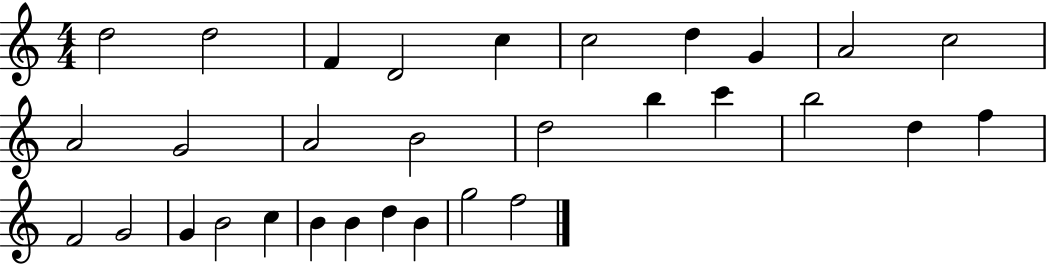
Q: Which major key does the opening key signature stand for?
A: C major